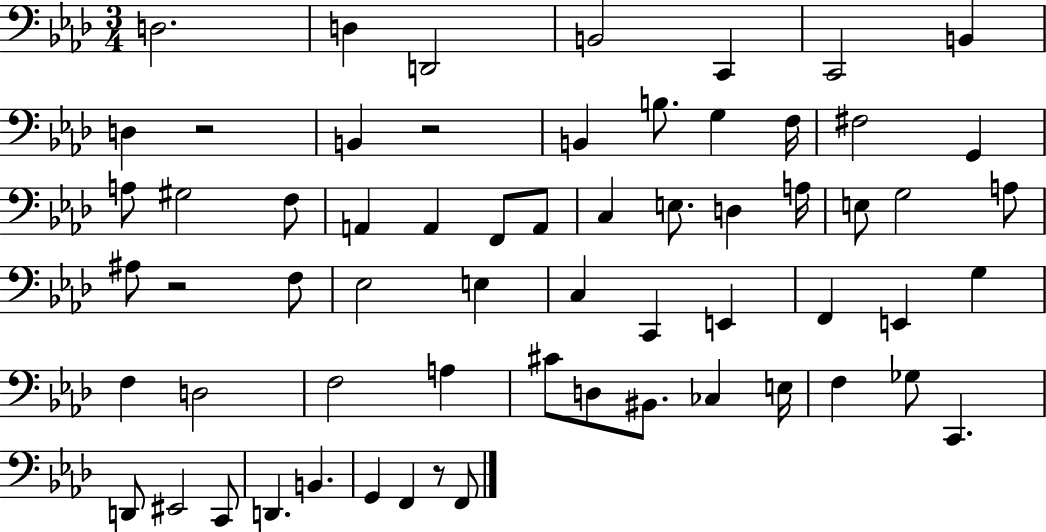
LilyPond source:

{
  \clef bass
  \numericTimeSignature
  \time 3/4
  \key aes \major
  d2. | d4 d,2 | b,2 c,4 | c,2 b,4 | \break d4 r2 | b,4 r2 | b,4 b8. g4 f16 | fis2 g,4 | \break a8 gis2 f8 | a,4 a,4 f,8 a,8 | c4 e8. d4 a16 | e8 g2 a8 | \break ais8 r2 f8 | ees2 e4 | c4 c,4 e,4 | f,4 e,4 g4 | \break f4 d2 | f2 a4 | cis'8 d8 bis,8. ces4 e16 | f4 ges8 c,4. | \break d,8 eis,2 c,8 | d,4. b,4. | g,4 f,4 r8 f,8 | \bar "|."
}